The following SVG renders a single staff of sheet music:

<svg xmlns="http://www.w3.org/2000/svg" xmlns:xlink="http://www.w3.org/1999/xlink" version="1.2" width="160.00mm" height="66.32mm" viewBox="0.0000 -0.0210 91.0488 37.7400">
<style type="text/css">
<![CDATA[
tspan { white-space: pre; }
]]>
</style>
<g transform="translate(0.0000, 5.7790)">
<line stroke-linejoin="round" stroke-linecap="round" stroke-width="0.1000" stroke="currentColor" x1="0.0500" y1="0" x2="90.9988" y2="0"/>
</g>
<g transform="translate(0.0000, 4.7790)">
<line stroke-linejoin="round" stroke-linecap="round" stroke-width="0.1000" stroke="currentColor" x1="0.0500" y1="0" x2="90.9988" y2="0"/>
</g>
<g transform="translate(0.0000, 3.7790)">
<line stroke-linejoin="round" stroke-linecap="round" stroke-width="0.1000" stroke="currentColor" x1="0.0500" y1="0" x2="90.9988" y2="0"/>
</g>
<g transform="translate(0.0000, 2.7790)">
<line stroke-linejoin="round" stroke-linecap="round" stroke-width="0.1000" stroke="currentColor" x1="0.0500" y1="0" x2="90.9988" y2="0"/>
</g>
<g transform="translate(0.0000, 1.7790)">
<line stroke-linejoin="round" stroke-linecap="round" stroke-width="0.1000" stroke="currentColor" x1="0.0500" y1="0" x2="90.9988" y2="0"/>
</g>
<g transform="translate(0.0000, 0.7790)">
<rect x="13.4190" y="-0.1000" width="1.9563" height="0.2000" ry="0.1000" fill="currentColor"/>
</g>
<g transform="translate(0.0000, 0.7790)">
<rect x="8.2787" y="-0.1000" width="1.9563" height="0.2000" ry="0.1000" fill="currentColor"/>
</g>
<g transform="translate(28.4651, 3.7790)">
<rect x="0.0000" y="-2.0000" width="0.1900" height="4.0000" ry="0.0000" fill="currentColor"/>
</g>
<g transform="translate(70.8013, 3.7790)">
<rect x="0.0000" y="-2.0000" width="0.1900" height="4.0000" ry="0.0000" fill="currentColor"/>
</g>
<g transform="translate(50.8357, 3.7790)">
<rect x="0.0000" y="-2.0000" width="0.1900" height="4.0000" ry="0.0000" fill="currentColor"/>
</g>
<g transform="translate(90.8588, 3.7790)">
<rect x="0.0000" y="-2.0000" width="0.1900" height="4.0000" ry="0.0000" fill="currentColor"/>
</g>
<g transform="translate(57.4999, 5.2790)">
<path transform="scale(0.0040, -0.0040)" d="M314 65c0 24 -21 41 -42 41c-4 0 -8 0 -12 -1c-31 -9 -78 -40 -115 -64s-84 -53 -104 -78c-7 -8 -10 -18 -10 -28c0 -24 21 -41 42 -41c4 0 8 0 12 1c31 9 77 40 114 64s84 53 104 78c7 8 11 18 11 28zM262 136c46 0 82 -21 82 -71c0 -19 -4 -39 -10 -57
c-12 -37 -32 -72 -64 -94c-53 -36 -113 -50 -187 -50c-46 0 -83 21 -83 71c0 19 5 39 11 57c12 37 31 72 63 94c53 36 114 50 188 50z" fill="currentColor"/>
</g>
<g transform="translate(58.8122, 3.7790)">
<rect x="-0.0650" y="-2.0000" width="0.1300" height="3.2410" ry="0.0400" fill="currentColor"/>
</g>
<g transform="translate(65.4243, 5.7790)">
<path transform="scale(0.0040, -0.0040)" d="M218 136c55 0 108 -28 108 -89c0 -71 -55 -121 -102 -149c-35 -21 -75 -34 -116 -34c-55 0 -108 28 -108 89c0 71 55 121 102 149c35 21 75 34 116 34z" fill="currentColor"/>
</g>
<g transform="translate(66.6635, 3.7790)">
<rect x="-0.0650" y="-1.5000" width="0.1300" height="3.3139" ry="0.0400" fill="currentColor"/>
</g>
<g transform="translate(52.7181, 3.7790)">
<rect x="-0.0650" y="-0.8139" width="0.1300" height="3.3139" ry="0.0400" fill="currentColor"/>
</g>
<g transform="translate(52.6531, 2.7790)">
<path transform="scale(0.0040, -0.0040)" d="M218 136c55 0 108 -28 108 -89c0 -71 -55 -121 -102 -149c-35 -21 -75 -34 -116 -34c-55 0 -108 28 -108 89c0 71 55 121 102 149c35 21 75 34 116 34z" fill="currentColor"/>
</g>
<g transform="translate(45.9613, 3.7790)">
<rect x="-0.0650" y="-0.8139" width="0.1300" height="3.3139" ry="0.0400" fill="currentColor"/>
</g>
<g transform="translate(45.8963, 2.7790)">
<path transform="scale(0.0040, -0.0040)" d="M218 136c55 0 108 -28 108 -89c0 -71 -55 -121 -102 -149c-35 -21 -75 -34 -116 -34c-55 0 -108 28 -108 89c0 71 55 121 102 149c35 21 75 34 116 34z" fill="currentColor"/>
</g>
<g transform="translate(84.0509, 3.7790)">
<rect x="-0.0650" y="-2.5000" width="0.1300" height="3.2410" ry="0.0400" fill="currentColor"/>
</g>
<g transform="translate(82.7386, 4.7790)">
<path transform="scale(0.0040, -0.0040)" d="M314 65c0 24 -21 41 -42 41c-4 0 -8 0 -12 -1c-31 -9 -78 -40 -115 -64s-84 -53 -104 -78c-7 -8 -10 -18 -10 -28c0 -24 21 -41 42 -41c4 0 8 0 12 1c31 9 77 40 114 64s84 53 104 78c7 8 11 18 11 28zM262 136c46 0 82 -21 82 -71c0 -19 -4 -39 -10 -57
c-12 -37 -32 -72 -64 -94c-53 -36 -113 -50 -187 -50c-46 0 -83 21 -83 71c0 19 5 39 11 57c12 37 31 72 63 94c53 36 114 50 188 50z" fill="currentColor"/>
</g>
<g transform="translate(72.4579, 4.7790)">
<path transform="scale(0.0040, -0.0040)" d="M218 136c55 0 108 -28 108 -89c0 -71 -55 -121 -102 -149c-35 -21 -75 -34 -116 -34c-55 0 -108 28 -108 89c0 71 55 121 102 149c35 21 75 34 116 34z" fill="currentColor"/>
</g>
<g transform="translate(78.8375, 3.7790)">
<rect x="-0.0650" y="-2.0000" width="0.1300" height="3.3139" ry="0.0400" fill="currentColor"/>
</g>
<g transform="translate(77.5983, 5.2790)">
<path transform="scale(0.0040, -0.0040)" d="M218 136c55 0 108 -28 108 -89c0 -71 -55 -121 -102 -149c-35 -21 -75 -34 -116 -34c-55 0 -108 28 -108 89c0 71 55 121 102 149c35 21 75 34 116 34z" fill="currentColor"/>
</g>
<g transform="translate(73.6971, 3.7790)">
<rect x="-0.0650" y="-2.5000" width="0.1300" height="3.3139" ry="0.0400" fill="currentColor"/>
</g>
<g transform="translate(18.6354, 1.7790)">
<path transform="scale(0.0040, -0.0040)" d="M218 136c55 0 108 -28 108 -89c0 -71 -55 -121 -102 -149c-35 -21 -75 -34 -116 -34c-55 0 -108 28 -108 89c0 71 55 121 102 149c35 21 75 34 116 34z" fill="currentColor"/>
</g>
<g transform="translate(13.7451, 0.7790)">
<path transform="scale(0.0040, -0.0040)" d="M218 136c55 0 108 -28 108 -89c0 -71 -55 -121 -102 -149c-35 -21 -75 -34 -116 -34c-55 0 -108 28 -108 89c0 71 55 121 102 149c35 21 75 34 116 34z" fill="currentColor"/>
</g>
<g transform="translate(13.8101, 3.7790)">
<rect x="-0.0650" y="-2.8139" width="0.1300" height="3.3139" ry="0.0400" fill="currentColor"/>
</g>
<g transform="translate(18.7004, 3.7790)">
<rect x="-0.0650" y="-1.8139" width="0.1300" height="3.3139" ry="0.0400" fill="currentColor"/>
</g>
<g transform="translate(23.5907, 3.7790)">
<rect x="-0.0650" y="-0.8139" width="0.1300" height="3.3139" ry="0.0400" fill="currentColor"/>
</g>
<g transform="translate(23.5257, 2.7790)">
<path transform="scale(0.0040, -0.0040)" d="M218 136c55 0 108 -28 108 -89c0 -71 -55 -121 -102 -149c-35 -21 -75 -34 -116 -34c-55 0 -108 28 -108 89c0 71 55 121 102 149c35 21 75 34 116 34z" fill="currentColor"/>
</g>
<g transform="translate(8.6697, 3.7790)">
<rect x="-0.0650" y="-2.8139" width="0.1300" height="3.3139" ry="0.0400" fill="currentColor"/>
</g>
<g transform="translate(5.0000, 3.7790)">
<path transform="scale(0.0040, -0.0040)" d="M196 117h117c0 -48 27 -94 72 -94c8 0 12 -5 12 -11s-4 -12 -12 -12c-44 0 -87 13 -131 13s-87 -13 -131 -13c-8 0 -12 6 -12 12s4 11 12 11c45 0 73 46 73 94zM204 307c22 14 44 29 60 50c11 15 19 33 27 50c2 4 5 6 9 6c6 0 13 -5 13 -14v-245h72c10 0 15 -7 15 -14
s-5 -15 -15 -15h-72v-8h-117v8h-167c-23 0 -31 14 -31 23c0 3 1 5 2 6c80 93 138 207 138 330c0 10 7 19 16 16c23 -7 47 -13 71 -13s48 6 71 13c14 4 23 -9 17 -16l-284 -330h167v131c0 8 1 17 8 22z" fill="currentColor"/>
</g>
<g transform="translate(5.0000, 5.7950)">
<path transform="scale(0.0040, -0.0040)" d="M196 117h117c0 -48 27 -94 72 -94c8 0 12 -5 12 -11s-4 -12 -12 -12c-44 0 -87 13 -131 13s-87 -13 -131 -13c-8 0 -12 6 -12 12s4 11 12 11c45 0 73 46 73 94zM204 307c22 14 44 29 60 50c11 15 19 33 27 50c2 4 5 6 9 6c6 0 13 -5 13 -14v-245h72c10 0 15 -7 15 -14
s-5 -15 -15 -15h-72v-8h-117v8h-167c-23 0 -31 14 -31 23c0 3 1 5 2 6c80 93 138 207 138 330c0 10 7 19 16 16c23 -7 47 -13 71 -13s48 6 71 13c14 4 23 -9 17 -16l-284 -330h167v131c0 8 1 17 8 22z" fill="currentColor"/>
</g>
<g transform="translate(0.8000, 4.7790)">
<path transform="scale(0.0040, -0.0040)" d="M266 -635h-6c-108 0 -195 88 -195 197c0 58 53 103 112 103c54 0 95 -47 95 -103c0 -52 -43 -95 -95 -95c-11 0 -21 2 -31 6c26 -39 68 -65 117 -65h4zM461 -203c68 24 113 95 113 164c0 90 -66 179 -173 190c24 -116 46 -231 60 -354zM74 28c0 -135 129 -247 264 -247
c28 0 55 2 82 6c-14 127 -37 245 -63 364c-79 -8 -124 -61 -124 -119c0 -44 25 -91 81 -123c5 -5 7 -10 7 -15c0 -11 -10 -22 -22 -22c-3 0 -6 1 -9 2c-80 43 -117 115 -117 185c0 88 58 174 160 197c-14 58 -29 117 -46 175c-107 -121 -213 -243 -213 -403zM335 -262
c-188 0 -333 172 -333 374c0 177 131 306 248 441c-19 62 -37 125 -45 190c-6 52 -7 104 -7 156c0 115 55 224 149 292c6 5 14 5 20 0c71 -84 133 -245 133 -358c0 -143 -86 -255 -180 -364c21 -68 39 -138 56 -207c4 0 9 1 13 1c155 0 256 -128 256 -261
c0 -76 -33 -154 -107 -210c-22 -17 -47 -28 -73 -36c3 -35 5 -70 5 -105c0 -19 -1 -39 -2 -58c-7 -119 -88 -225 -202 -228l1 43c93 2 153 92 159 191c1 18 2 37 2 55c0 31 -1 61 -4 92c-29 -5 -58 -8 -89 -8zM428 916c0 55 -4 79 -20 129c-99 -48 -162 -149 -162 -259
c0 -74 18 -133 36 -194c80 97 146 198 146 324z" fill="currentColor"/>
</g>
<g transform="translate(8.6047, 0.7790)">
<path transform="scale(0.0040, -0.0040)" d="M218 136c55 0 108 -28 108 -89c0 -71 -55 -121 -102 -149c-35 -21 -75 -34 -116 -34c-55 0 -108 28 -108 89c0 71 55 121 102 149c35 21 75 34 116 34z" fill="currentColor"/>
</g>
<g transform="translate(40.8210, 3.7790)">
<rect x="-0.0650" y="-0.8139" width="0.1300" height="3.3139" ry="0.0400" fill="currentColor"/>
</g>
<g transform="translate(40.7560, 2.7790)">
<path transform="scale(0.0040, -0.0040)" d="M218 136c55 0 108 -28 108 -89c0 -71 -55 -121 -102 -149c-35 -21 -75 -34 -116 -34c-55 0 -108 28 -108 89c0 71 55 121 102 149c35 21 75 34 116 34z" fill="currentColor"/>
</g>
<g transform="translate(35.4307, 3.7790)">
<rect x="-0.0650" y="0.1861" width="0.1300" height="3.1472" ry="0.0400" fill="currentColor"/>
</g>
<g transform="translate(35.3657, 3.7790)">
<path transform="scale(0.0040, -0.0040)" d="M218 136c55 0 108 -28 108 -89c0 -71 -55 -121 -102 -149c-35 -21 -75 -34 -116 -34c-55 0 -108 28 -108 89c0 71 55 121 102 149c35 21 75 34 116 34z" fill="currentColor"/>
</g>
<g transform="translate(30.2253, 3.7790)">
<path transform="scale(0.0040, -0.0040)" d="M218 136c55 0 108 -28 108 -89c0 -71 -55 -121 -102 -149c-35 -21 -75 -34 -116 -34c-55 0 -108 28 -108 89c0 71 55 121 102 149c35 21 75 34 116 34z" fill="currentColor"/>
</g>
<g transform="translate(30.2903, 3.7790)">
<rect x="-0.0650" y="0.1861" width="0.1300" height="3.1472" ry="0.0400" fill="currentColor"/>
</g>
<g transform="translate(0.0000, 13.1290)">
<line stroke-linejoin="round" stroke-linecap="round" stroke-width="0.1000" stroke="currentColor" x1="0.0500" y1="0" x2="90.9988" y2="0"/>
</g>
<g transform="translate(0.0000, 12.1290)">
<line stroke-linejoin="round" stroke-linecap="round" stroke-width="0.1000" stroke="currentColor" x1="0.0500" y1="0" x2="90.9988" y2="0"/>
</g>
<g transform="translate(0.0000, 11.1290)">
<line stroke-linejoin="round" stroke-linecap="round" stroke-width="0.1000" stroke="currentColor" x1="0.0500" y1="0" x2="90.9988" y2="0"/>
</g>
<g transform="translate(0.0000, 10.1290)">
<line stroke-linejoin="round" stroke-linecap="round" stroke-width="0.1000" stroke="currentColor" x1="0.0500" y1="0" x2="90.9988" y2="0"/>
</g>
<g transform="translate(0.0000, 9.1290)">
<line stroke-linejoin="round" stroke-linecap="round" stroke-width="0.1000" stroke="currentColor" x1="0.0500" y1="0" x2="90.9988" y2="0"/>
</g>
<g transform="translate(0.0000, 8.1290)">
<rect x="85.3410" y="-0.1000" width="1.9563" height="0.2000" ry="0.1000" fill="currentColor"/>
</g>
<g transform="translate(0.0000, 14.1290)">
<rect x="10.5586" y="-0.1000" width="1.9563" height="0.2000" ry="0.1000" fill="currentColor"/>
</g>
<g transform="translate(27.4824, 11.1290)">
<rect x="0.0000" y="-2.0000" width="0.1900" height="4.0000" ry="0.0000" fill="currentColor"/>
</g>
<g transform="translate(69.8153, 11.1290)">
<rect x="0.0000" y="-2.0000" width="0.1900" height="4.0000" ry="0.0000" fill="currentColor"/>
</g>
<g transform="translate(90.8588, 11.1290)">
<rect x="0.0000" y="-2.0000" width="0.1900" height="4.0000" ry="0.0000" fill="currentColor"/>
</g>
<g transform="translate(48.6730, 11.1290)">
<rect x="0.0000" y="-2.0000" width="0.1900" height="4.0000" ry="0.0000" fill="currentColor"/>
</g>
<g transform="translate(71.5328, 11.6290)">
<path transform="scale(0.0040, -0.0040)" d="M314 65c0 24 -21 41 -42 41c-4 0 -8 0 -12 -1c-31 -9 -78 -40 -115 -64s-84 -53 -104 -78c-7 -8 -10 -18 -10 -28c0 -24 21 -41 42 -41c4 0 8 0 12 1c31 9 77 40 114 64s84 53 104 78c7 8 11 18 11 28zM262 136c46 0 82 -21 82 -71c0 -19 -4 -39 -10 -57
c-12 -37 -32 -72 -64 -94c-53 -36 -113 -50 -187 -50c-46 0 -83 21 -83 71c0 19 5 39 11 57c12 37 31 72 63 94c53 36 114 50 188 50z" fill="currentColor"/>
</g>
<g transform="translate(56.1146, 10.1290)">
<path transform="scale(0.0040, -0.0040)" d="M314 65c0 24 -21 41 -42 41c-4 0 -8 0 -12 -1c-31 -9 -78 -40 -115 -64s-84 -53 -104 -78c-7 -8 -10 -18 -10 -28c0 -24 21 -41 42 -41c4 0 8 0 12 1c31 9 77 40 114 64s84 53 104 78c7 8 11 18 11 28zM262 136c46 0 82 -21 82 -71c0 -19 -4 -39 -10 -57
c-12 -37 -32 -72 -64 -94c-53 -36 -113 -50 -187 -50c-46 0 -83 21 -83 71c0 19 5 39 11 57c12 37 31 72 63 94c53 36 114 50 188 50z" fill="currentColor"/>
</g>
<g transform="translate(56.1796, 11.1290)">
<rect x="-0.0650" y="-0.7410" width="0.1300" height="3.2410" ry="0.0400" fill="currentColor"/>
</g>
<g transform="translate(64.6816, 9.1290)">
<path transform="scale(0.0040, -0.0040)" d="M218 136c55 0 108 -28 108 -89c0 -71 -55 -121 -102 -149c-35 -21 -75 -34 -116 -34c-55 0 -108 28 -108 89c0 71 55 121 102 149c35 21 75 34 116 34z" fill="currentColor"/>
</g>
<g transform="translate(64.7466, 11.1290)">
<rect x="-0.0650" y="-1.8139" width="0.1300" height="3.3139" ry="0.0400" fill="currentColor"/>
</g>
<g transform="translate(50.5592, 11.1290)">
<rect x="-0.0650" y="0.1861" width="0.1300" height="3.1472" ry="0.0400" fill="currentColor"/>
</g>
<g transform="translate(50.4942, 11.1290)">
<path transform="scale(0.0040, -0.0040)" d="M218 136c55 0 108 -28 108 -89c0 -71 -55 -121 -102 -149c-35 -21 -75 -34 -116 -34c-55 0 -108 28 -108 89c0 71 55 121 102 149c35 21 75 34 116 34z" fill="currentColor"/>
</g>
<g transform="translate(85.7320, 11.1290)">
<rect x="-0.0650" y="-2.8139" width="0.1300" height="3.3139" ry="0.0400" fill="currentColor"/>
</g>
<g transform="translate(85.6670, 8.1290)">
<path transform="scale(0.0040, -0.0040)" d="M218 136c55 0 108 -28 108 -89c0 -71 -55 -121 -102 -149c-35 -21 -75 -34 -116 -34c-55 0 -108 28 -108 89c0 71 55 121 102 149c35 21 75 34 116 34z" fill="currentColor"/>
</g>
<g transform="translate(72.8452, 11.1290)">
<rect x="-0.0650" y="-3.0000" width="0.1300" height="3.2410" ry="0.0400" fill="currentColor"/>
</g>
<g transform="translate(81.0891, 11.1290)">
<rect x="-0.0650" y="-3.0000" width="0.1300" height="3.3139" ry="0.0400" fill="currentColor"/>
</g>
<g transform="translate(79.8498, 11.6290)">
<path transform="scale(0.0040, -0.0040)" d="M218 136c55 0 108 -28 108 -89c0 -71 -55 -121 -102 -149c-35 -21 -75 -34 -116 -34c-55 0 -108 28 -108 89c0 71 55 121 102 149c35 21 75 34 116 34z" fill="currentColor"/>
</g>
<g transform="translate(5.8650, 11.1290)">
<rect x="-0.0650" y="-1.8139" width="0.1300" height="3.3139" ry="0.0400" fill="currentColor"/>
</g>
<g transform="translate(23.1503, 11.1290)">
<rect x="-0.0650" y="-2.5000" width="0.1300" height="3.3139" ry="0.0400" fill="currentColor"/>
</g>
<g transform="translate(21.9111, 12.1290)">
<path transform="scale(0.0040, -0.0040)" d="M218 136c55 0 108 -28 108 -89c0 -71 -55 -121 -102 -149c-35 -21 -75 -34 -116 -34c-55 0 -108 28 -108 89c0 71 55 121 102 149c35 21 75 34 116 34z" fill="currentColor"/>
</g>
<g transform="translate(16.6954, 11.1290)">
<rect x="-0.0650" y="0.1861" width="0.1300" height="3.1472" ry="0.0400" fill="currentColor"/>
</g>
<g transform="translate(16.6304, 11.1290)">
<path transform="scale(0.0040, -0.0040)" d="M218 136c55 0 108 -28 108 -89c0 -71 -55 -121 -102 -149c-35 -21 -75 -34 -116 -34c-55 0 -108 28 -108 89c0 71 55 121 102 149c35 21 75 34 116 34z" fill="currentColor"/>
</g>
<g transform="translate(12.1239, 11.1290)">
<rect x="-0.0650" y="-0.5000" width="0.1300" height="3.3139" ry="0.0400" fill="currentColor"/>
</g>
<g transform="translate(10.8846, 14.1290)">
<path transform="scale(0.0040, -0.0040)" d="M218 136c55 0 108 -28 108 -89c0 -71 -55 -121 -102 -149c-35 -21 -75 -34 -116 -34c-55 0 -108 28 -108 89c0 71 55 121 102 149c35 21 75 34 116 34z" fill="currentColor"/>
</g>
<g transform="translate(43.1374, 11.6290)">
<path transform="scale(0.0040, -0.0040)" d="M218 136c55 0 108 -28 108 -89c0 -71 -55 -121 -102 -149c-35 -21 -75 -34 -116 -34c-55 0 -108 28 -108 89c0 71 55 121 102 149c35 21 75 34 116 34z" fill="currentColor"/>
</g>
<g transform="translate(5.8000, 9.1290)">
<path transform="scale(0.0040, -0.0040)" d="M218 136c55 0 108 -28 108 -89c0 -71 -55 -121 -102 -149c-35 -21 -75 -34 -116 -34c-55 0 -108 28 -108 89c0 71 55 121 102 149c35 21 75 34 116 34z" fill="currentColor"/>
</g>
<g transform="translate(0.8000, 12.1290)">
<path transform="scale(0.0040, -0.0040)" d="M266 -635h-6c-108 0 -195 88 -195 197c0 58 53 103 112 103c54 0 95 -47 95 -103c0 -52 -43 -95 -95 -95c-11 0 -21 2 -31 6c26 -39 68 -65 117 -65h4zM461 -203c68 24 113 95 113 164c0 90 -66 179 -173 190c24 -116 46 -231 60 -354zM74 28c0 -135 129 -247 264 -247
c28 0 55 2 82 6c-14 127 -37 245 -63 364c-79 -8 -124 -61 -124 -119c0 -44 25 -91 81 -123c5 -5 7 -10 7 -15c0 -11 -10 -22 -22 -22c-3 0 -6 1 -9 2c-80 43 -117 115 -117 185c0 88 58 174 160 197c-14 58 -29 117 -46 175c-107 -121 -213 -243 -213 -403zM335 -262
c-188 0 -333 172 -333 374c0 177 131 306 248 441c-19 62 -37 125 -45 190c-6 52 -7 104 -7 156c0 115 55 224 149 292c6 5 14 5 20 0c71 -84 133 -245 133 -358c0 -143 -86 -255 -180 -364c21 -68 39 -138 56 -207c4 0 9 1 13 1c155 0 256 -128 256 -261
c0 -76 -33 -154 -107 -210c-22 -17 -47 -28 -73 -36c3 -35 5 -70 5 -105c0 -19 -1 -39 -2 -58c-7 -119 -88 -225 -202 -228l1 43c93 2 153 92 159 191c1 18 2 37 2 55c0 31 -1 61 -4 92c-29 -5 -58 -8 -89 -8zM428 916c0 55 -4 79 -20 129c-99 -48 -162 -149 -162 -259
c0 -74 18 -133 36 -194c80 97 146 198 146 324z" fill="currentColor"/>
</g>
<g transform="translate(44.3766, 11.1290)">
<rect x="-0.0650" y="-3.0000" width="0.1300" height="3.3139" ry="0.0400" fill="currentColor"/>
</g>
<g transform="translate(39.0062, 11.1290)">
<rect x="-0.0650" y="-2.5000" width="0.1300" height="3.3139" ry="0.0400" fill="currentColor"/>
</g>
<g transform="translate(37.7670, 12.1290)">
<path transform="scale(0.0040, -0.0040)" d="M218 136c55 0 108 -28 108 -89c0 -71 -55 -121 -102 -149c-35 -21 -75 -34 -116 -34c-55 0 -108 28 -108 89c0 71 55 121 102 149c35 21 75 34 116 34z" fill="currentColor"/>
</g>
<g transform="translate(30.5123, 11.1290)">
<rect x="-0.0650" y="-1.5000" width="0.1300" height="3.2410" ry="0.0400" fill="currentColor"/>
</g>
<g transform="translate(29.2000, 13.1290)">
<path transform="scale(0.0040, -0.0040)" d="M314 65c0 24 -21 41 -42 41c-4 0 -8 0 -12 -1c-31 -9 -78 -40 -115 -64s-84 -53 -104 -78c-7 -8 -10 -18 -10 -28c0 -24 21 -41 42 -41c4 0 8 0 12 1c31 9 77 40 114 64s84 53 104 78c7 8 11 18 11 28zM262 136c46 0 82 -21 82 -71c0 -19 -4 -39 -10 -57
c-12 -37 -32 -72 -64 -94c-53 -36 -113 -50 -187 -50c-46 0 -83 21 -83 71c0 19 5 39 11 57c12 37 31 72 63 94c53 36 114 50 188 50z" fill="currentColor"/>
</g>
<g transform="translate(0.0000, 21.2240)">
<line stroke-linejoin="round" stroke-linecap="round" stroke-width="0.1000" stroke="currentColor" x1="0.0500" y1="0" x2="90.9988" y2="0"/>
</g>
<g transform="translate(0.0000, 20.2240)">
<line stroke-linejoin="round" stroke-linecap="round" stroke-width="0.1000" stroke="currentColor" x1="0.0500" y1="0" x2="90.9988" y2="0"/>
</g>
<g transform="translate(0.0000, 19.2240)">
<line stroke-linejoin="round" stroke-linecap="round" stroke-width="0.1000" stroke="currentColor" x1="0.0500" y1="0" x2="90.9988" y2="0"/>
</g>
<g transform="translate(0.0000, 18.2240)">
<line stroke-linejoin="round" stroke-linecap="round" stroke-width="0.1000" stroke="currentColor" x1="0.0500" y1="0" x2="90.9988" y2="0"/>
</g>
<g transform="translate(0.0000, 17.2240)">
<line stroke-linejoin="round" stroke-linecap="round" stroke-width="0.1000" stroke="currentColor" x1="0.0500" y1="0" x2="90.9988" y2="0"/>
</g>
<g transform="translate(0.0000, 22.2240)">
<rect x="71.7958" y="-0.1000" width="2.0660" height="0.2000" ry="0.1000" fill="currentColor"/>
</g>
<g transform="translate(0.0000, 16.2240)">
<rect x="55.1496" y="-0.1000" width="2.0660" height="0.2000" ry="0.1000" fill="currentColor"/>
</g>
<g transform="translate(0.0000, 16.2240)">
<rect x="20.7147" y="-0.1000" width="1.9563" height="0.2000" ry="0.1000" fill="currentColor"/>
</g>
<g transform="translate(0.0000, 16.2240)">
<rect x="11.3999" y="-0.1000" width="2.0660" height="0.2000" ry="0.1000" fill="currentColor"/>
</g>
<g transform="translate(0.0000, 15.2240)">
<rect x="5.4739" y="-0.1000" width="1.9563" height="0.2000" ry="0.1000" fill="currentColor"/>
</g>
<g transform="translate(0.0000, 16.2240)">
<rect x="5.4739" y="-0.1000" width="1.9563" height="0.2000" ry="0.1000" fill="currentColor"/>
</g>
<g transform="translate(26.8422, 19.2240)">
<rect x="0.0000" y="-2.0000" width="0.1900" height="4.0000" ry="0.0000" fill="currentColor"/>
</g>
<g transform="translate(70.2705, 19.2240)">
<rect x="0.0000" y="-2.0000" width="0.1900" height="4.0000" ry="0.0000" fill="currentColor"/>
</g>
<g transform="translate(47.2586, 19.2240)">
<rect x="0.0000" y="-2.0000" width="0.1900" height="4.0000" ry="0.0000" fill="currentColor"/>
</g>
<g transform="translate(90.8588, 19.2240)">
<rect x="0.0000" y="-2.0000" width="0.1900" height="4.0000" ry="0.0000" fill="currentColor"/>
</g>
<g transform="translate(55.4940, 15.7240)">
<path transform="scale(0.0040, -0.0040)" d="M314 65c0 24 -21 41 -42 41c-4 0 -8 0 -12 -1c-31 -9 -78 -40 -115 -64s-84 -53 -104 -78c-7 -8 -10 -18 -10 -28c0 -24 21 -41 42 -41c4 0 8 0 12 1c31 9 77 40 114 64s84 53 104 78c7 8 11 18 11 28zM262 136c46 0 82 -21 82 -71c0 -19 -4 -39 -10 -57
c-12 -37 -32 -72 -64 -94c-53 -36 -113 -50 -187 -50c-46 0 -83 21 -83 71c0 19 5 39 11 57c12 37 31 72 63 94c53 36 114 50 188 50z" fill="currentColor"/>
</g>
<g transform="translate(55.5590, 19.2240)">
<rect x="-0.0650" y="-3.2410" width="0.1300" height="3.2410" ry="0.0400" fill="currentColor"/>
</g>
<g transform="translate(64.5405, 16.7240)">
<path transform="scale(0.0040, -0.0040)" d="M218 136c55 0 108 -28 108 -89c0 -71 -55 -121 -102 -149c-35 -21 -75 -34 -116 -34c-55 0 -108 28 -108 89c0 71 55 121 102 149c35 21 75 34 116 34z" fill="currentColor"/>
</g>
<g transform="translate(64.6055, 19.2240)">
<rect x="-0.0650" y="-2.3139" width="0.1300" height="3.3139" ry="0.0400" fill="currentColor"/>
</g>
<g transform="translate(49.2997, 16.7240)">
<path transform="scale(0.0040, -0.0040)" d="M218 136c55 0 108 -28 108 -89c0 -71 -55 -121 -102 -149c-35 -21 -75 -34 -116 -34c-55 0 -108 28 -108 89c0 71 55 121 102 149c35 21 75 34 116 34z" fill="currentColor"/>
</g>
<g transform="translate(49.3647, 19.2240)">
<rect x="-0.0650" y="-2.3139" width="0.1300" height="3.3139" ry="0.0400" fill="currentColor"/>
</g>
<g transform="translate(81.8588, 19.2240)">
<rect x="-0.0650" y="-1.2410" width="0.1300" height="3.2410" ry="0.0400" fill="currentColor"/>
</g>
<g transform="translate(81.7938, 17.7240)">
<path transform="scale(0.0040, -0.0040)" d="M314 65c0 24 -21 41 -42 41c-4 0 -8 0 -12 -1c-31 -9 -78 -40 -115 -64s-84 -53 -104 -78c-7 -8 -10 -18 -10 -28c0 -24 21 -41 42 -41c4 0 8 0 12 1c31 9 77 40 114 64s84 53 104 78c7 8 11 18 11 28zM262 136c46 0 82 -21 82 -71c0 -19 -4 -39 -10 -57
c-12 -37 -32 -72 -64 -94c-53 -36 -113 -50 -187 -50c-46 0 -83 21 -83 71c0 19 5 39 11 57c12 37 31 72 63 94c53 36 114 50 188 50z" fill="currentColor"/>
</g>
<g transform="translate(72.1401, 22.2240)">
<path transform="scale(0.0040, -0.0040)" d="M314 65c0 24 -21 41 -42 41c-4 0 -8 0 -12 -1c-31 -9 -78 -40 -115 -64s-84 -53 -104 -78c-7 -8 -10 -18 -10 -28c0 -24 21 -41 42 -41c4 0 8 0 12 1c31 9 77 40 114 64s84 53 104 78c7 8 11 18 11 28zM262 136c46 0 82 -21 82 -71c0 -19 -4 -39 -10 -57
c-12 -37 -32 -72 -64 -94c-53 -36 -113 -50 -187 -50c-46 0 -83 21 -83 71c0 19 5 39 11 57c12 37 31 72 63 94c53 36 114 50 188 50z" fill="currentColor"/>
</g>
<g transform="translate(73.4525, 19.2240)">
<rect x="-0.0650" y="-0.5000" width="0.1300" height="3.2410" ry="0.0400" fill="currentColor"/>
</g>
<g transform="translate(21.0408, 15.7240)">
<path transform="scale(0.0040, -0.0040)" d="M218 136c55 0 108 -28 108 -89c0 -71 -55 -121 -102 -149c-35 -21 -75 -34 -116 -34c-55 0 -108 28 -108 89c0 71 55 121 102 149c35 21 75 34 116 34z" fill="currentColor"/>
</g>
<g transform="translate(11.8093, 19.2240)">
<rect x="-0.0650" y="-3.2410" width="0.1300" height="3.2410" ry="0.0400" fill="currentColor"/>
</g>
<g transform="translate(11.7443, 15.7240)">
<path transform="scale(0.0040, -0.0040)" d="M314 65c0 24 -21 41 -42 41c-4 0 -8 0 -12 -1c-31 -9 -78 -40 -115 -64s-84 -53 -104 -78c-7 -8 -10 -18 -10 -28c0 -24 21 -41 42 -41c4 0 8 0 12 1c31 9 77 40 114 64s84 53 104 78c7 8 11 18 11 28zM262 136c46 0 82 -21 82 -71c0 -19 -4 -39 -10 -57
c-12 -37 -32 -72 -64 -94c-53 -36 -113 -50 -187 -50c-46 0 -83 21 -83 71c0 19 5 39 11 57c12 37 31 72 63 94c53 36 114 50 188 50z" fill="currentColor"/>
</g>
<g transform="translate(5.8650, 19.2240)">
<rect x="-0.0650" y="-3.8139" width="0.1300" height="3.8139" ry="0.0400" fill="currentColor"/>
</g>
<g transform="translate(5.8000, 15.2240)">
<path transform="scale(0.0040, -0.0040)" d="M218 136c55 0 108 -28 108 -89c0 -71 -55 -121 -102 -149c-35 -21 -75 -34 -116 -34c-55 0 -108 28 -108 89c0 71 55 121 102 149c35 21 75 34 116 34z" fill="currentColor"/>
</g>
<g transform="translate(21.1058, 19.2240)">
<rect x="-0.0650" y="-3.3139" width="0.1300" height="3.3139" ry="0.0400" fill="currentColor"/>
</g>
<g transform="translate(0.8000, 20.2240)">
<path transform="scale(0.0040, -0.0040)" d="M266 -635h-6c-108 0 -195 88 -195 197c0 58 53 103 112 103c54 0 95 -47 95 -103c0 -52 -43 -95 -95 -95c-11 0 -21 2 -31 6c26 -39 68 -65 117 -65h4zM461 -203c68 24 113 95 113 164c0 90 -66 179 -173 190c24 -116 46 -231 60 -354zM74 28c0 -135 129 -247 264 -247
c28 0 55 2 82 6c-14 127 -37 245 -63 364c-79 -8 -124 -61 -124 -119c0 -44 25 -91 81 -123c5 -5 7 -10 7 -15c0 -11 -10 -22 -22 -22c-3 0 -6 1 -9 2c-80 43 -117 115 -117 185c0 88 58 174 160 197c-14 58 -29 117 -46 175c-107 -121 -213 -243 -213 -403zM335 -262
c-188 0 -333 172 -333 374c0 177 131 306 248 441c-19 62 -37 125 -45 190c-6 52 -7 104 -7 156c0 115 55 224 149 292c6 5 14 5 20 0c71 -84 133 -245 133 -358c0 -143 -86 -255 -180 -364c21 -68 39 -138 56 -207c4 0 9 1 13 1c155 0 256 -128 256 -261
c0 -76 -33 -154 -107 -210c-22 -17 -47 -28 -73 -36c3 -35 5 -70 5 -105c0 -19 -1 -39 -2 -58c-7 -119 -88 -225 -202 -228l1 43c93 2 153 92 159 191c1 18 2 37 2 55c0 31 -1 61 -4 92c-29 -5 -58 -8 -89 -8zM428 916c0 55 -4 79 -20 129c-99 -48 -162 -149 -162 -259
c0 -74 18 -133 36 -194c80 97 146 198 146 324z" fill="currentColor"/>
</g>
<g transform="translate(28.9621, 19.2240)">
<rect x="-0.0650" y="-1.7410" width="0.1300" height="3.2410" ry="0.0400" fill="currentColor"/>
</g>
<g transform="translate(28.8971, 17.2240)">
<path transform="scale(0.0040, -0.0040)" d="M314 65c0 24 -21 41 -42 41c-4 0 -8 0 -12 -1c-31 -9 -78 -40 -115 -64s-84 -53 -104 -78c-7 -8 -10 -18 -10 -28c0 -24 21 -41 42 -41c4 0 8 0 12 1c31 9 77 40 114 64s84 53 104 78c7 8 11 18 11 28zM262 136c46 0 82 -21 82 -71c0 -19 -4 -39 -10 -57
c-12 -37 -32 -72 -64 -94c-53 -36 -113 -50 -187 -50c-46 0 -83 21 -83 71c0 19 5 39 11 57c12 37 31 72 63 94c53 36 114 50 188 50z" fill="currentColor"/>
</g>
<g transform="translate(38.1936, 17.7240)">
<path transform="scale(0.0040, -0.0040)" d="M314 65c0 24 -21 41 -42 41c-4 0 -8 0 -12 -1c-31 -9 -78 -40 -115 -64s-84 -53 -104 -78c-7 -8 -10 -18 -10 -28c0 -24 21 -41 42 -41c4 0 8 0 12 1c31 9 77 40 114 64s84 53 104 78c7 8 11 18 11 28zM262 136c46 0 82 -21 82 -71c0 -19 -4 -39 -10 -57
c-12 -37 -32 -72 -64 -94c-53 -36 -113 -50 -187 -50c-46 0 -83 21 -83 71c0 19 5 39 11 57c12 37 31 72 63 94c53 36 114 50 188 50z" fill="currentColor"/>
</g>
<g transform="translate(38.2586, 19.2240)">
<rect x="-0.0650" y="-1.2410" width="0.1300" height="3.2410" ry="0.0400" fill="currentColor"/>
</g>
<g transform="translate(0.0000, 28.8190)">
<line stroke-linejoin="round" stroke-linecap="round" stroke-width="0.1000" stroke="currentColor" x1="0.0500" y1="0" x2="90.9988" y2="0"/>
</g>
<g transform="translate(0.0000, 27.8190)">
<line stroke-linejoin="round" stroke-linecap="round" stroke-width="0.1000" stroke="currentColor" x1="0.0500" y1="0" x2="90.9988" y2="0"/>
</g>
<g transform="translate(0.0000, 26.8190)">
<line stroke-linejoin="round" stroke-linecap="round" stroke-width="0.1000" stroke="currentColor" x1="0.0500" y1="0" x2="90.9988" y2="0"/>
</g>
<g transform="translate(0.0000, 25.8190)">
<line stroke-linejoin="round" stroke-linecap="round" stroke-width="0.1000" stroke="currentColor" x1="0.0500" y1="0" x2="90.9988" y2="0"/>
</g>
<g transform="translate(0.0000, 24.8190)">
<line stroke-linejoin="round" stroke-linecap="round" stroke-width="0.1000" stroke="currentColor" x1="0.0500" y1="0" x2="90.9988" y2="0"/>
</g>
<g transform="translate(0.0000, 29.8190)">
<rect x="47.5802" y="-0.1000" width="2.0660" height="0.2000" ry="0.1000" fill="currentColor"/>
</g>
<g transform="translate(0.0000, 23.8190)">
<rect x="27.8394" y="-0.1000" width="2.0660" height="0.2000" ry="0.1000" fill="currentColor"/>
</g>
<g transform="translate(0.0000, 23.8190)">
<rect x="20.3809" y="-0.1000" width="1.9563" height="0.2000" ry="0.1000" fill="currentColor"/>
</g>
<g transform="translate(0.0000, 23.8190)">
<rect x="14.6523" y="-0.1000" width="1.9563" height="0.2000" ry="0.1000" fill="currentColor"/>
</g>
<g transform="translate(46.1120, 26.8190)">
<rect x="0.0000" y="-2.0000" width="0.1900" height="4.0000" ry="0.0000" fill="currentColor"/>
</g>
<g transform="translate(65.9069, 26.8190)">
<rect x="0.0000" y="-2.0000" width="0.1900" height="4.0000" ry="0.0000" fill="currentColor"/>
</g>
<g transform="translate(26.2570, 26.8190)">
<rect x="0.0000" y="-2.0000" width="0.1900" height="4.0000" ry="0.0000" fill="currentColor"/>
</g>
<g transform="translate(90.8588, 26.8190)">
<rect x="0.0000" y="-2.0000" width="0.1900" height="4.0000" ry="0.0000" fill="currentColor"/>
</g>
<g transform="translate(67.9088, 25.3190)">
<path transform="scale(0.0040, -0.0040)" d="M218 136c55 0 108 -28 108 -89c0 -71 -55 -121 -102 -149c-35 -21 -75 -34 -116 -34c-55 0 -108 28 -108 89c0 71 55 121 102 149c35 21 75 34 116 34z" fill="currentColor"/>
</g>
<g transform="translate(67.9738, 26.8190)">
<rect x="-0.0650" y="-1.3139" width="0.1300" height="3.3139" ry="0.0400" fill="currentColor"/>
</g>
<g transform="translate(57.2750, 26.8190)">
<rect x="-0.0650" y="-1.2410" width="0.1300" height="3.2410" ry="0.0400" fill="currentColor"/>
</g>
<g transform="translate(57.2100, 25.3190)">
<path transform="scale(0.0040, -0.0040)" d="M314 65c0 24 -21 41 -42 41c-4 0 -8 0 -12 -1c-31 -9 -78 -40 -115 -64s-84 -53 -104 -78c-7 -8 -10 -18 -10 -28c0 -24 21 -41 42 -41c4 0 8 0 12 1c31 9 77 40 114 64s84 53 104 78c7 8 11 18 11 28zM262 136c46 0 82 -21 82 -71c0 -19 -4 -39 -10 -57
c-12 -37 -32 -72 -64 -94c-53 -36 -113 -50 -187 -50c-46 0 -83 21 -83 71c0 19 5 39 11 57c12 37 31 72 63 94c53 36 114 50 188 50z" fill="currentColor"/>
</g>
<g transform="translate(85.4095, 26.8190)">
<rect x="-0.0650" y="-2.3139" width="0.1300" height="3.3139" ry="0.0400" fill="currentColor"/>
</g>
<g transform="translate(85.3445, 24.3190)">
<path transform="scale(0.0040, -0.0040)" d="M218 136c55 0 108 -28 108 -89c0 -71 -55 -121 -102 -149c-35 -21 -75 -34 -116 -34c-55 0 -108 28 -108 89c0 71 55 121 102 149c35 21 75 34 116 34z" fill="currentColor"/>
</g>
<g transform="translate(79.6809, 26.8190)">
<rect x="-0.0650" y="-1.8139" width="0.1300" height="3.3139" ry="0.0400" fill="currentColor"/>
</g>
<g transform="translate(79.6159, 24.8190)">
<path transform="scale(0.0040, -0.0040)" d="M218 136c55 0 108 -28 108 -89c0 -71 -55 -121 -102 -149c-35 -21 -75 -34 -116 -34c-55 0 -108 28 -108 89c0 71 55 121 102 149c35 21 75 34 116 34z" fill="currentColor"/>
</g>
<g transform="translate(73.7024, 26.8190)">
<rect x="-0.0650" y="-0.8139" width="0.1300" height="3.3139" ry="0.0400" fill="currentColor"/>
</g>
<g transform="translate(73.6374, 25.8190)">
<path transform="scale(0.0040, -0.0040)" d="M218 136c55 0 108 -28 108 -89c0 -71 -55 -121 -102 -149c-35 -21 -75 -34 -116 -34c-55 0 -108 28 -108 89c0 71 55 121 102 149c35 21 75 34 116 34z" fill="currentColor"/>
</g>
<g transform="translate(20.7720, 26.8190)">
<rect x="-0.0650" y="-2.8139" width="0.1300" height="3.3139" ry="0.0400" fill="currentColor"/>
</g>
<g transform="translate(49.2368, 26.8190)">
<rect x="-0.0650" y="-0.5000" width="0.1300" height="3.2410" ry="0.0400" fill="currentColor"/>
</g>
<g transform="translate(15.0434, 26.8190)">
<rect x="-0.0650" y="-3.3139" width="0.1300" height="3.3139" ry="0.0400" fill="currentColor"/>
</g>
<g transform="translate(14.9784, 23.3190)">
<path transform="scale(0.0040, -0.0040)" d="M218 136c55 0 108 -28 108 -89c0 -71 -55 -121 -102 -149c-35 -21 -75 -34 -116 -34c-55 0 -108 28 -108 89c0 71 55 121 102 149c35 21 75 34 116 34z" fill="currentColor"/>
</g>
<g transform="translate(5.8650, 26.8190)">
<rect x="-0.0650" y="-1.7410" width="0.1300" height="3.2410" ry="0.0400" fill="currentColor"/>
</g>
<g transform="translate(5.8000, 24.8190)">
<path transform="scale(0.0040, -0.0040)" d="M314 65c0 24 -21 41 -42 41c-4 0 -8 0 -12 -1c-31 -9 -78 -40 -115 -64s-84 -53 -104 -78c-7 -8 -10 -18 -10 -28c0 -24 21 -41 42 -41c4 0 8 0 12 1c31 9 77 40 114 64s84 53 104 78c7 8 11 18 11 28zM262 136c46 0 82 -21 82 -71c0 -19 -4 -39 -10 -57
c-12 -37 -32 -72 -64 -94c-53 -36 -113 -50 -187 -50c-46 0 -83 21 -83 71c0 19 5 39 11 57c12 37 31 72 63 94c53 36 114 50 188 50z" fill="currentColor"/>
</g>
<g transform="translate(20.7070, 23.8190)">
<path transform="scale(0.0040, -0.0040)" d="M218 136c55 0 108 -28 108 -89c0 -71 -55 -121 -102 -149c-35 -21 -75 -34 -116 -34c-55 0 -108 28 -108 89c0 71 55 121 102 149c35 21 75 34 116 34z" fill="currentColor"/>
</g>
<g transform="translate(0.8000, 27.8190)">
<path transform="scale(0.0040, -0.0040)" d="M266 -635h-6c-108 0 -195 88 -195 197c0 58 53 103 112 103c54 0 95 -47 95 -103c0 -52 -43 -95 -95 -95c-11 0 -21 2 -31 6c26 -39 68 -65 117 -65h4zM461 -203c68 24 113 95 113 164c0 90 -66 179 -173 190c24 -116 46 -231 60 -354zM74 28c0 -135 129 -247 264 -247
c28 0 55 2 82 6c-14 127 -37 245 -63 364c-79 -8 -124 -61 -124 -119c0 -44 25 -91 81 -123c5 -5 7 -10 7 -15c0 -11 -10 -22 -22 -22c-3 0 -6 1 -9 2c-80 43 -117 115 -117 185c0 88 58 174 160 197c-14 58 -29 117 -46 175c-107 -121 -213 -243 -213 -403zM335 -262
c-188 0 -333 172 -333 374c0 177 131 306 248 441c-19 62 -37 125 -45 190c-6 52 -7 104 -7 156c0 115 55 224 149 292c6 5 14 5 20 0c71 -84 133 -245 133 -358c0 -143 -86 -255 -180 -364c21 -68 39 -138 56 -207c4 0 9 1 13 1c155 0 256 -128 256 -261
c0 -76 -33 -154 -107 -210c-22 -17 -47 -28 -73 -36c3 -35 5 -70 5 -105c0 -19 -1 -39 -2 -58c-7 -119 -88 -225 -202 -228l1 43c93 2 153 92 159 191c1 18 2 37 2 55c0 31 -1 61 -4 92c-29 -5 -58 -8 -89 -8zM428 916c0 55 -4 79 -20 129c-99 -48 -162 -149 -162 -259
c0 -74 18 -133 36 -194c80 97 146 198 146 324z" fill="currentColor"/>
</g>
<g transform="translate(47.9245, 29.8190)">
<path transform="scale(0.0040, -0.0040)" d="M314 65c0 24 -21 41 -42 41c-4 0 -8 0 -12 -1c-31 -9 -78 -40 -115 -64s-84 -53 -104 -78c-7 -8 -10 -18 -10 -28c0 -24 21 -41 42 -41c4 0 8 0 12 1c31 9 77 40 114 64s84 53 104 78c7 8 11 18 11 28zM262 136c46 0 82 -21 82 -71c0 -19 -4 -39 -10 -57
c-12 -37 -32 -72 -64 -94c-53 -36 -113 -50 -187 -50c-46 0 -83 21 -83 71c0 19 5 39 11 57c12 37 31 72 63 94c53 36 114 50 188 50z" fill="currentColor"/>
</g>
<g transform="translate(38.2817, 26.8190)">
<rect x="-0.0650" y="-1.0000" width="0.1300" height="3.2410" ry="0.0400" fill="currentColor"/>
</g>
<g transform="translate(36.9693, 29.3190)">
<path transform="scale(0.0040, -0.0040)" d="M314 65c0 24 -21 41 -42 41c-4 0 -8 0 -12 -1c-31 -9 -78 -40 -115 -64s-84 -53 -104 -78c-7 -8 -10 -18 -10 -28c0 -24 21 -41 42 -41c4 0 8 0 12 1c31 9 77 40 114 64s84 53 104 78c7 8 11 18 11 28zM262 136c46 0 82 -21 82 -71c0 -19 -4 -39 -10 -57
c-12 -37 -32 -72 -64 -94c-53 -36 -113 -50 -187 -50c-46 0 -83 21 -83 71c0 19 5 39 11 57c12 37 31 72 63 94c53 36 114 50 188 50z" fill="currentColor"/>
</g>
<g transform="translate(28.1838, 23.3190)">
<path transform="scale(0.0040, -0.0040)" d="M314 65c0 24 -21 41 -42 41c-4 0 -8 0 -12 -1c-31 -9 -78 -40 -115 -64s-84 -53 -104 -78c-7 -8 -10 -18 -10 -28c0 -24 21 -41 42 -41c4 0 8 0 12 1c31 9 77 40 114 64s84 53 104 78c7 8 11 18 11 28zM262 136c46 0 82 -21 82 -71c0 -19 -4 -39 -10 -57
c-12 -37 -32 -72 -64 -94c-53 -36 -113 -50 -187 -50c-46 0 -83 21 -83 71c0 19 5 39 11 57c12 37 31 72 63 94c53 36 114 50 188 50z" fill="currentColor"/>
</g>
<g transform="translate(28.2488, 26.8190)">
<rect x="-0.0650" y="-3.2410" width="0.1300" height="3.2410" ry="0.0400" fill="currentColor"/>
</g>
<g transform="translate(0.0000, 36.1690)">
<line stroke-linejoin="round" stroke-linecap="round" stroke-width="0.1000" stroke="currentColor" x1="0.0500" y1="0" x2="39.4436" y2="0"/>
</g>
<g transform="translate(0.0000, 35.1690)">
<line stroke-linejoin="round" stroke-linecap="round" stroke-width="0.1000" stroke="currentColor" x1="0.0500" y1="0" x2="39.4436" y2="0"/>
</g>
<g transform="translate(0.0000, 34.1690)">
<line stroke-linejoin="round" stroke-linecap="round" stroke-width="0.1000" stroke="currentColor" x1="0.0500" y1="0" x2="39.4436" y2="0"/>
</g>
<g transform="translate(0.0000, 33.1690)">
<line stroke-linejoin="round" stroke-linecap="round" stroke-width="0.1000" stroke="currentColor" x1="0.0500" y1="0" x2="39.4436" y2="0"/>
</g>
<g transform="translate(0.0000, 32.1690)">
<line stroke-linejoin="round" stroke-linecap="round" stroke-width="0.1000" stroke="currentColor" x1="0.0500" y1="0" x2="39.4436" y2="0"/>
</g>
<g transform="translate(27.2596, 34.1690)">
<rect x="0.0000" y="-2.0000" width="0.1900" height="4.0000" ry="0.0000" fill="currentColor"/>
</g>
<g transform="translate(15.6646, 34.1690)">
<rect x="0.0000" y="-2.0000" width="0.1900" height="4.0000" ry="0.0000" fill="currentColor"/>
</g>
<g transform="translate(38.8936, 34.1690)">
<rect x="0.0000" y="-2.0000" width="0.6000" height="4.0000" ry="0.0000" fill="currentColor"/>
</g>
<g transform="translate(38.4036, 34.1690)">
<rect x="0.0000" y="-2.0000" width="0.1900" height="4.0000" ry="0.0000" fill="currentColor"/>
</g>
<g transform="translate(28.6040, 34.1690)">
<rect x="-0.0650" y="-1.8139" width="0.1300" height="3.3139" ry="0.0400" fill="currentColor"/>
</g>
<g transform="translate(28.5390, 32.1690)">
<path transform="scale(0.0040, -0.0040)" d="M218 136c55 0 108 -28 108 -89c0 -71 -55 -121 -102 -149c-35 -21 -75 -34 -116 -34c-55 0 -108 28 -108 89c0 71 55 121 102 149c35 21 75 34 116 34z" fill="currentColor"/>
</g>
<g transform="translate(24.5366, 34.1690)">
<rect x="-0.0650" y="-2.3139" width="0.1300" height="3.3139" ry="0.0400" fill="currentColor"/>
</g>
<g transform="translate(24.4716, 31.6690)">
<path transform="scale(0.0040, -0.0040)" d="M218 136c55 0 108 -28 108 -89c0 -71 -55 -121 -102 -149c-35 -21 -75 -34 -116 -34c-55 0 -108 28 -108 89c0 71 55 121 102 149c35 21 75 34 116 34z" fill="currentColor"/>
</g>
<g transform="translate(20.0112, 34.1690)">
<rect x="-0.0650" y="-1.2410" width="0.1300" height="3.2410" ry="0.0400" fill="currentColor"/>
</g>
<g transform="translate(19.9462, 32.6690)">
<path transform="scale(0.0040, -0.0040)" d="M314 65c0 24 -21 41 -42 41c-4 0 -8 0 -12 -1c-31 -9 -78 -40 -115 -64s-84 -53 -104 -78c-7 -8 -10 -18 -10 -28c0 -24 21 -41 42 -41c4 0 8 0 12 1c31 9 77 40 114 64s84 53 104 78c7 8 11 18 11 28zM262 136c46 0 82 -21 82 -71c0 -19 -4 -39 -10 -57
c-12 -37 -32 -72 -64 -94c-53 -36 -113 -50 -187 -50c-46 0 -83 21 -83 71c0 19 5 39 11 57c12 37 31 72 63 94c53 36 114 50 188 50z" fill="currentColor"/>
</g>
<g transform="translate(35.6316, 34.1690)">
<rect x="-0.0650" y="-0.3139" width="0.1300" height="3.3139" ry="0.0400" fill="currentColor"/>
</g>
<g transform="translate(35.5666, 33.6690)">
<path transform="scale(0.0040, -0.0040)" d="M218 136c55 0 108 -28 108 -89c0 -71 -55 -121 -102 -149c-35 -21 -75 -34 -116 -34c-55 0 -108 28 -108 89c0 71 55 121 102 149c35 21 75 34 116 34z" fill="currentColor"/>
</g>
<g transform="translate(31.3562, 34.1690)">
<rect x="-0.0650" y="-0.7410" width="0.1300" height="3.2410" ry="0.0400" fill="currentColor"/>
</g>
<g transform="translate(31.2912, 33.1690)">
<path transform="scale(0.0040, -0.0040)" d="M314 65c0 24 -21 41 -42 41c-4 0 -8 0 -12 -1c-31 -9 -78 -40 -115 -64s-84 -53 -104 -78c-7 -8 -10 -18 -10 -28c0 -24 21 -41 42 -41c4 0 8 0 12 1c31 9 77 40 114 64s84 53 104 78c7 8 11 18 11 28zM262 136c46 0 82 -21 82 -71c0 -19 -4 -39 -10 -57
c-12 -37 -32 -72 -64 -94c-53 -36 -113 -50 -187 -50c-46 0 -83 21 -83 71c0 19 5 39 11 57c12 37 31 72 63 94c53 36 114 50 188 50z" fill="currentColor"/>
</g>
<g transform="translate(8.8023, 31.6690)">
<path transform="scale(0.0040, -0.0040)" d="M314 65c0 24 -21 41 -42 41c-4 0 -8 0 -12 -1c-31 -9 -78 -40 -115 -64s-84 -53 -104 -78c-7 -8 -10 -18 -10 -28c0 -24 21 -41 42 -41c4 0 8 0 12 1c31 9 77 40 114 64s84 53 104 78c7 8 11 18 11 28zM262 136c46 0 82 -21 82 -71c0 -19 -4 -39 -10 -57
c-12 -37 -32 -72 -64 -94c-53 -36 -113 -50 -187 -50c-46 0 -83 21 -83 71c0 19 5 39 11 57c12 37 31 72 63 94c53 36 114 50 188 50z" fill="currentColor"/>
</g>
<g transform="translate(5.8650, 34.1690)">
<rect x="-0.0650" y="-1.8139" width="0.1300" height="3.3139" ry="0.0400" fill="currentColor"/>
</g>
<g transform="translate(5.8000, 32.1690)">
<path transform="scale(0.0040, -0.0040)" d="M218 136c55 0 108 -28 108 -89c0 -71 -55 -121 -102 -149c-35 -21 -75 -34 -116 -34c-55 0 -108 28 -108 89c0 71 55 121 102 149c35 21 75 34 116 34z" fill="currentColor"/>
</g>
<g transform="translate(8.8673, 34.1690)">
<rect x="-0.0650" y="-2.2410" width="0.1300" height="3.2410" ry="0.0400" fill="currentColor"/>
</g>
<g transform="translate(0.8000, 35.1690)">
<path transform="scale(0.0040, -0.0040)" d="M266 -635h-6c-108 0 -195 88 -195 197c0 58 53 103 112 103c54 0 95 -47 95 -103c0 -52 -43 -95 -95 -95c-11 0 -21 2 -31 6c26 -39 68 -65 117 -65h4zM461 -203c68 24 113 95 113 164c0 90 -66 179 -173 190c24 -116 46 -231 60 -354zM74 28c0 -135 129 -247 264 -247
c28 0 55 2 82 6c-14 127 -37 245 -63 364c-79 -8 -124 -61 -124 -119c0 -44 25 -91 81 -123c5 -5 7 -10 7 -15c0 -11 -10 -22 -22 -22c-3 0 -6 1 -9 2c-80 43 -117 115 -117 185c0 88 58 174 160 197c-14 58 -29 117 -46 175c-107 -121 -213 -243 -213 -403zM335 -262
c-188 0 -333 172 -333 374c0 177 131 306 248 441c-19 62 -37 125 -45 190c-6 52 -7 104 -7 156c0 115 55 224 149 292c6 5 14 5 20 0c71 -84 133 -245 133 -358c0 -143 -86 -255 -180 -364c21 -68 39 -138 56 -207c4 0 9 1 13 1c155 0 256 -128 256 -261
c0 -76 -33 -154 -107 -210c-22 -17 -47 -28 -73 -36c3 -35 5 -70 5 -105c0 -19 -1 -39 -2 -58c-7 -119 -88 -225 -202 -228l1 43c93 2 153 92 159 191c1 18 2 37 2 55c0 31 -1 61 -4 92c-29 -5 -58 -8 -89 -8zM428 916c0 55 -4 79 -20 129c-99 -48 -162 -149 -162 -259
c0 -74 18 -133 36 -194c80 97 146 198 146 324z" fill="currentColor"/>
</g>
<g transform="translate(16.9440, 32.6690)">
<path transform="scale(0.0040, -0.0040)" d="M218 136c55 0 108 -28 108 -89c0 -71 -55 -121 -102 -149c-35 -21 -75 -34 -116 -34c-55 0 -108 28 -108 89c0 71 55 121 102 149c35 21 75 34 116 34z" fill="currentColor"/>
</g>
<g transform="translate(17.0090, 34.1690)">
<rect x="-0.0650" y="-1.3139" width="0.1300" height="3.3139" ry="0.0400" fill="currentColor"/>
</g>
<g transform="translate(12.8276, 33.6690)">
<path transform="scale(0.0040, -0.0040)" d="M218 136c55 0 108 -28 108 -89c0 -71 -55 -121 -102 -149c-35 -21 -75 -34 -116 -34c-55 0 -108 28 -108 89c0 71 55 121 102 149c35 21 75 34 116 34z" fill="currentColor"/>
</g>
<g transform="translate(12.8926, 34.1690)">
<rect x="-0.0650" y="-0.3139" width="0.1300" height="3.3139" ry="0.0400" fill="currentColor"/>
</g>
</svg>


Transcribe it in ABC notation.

X:1
T:
M:4/4
L:1/8
K:C
a2 a2 f2 d2 | B2 B2 d2 d2 | d2 F4 E2 | G2 F2 G4 |
f2 C2 B2 G2 | E4 G2 A2 | B2 d4 f2 | A4 A2 a2 |
c'2 b4 b2 | f4 e4 | g2 b4 g2 | C4 e4 |
f4 b2 a2 | b4 D4 | C4 e4 | e2 d2 f2 g2 |
f2 g4 c2 | e2 e4 g2 | f2 d4 c2 |]